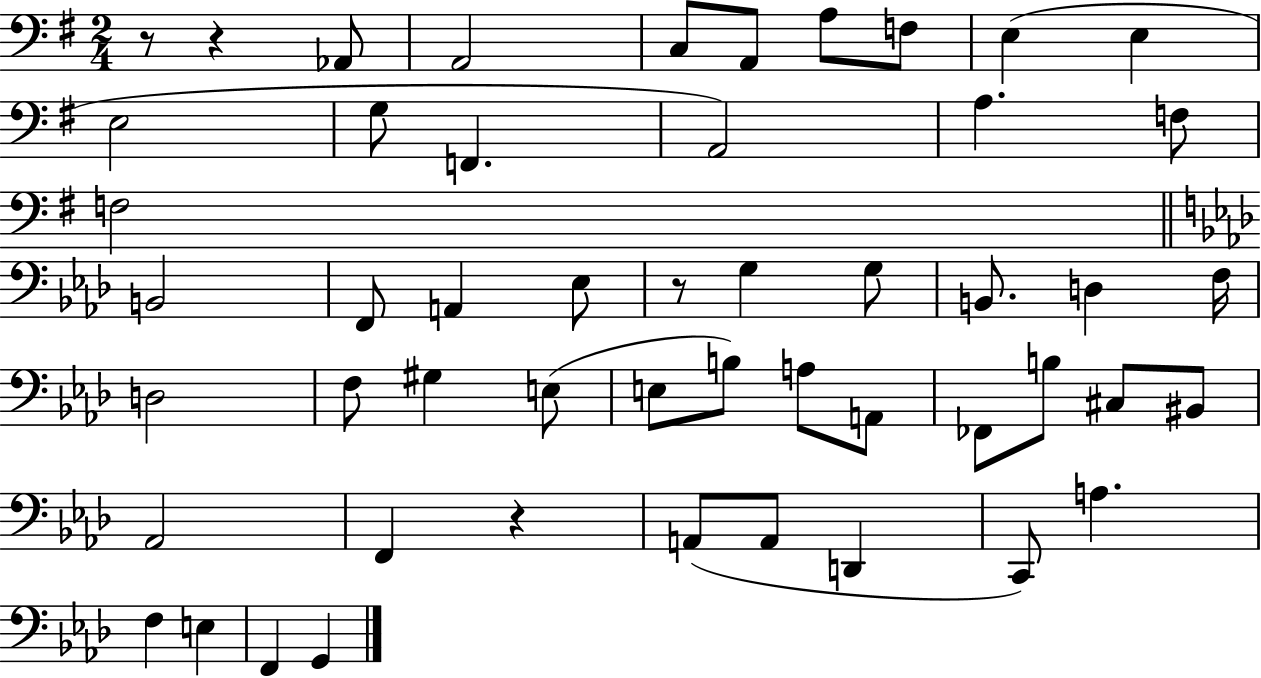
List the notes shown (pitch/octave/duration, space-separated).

R/e R/q Ab2/e A2/h C3/e A2/e A3/e F3/e E3/q E3/q E3/h G3/e F2/q. A2/h A3/q. F3/e F3/h B2/h F2/e A2/q Eb3/e R/e G3/q G3/e B2/e. D3/q F3/s D3/h F3/e G#3/q E3/e E3/e B3/e A3/e A2/e Fb2/e B3/e C#3/e B#2/e Ab2/h F2/q R/q A2/e A2/e D2/q C2/e A3/q. F3/q E3/q F2/q G2/q